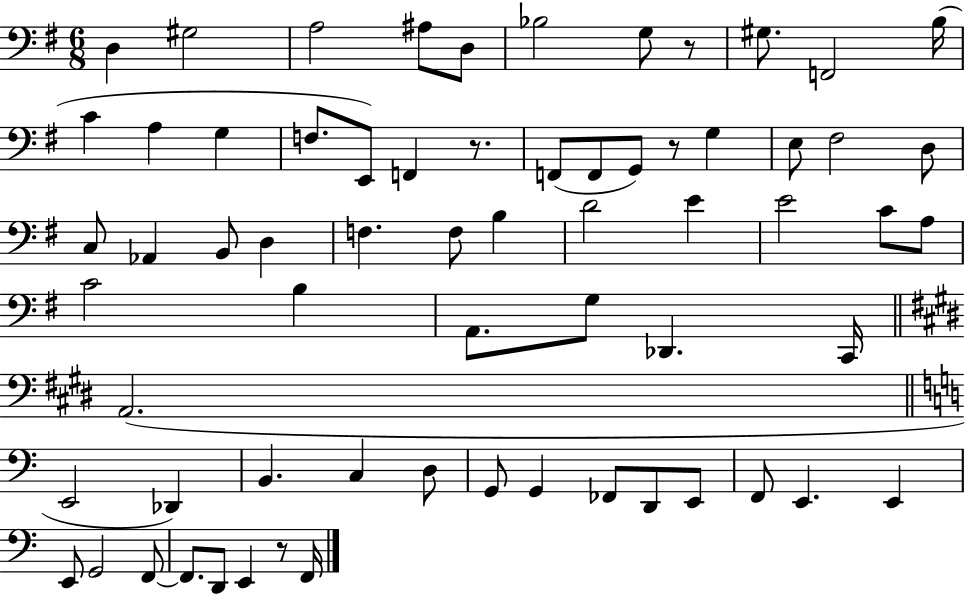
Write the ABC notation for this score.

X:1
T:
M:6/8
L:1/8
K:G clef=bass
D,2 ^G,4 | A,4 ^A, D, | _B,4 G, z | ^G,3/2 =F,,4 (B,/2 |
C2 A,2 G,2 | =F,3/2 E,,) =F,,2 z3/2 | (=F,, =F,, G,,) z G,2 | E, F,4 D, |
C, _A,,2 B,, D,2 | =F,3 =F, B,2 | D4 E2 | E4 C A, |
C4 B,2 | A,,3/2 G, _D,,3 C,,/2 ||
K:E clef=bass
(A,,6 ||
K:Am clef=bass
E,,4 _D,,2) | B,,3 C,2 D, | G,, G,,2 _F,, D,, E,, | F,, E,,3 E,,2 |
E,, G,,4 F,,- | F,,3/2 D,, E,,2 z F,,/2 |]